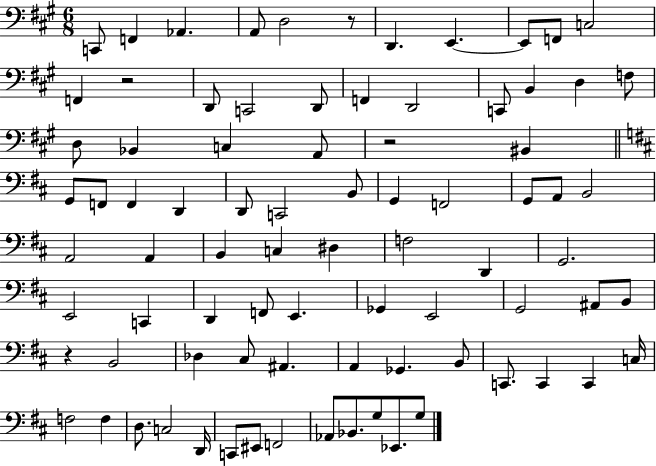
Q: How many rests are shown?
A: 4